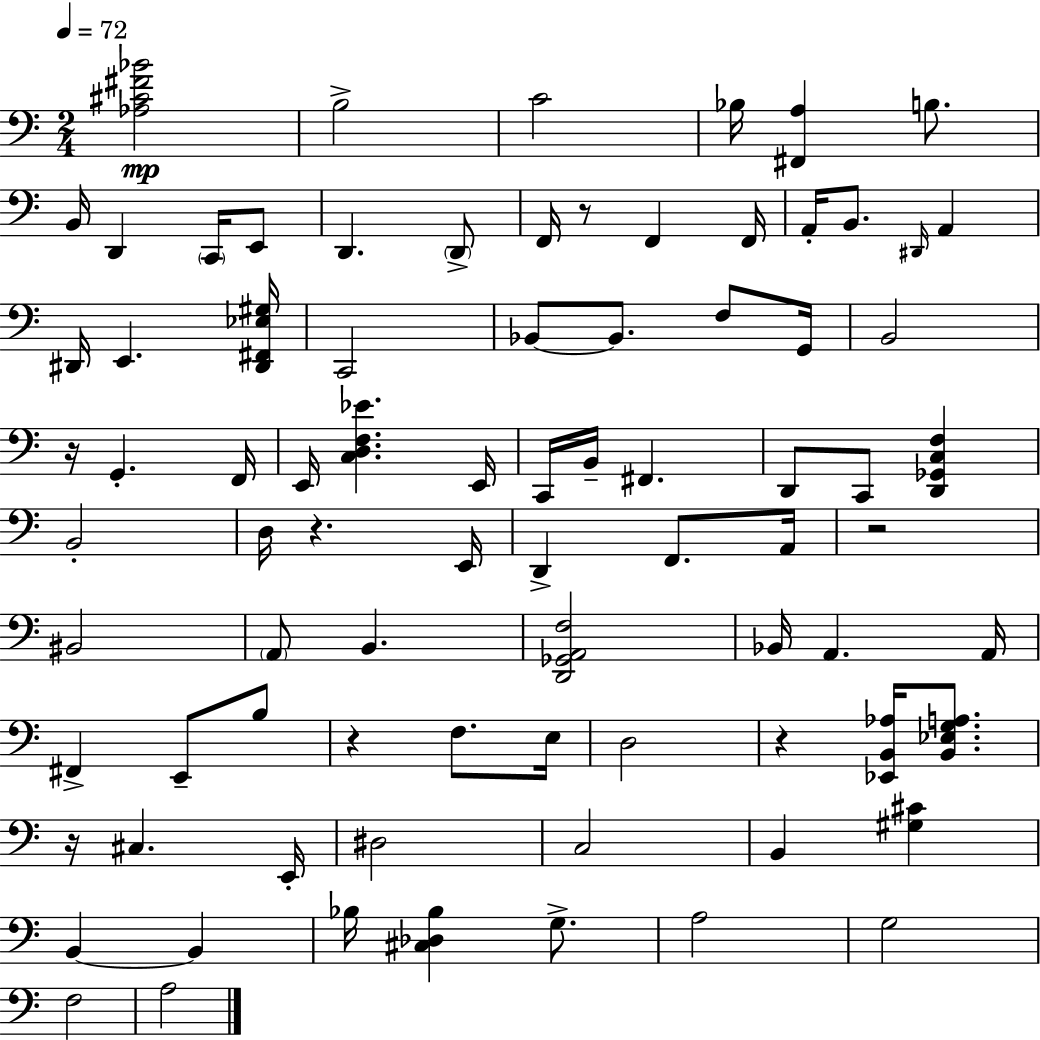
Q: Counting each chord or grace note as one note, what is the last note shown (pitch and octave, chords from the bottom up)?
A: A3